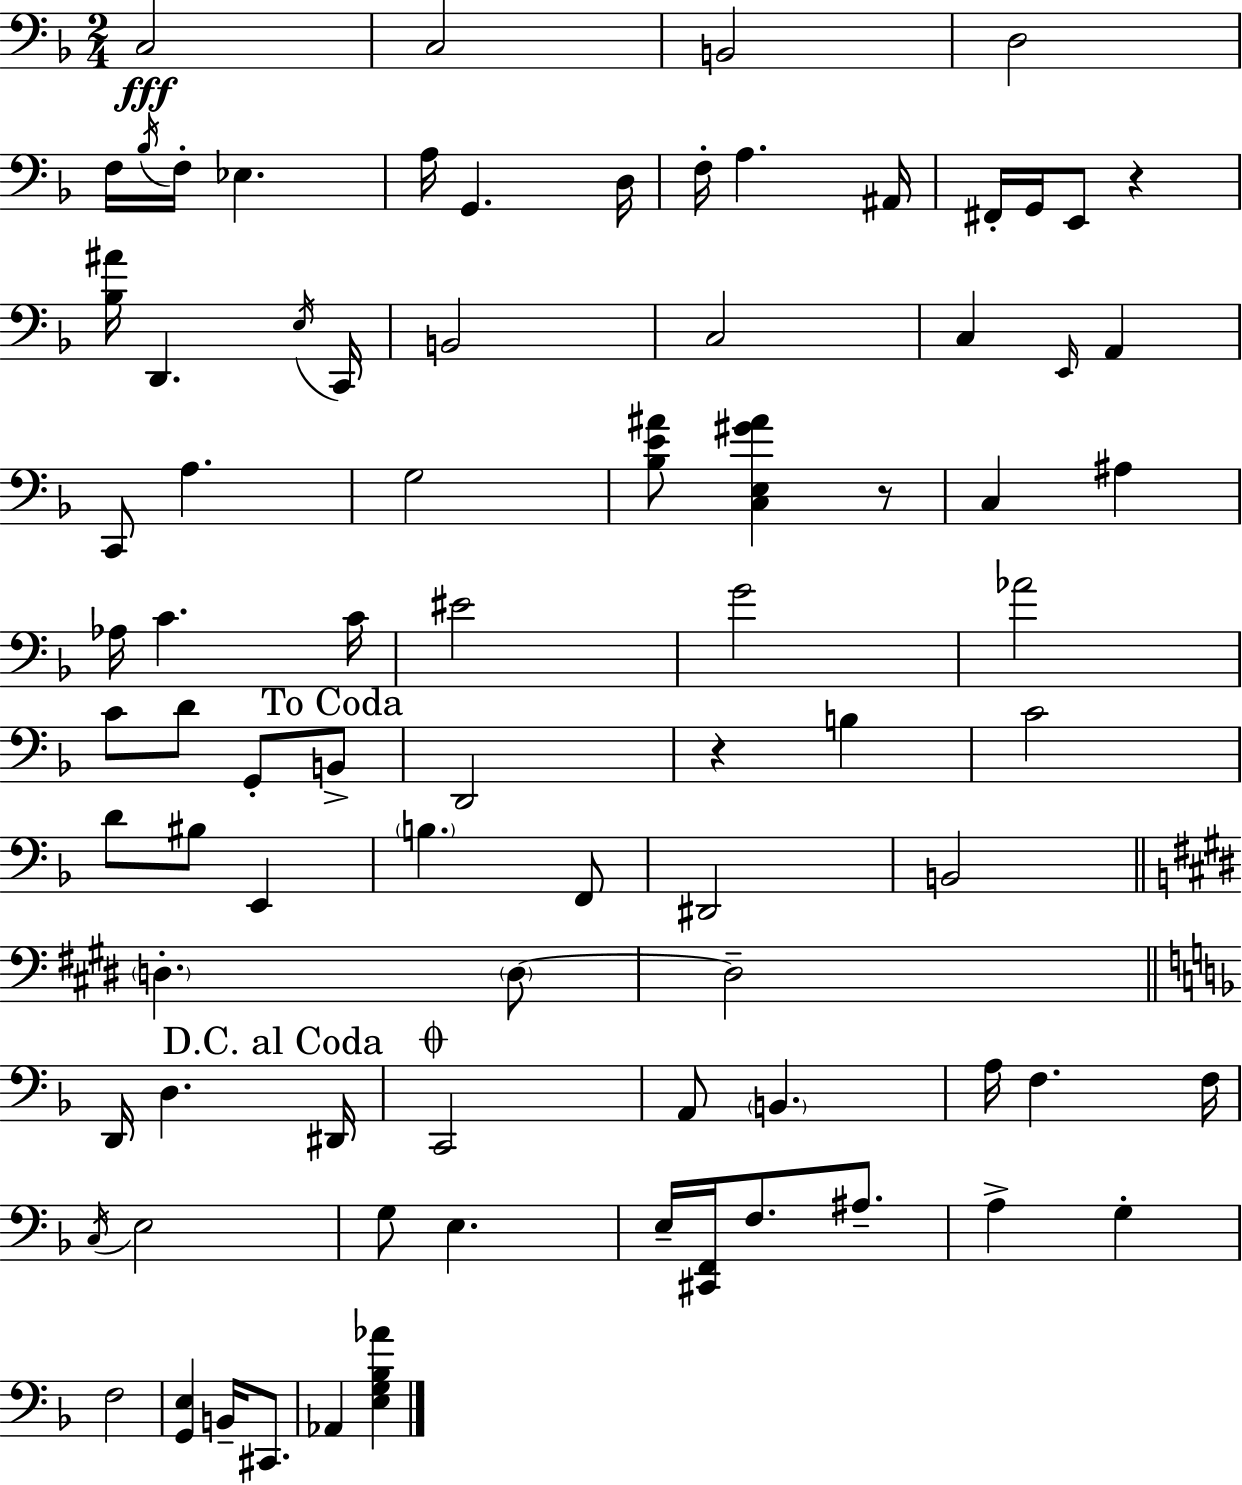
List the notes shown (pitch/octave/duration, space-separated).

C3/h C3/h B2/h D3/h F3/s {Bb3/s} F3/s Eb3/q. A3/s G2/q. D3/s F3/s A3/q. A#2/s F#2/s G2/s E2/e R/q [Bb3,A#4]/s D2/q. {E3/s} C2/s B2/h C3/h C3/q {E2/s} A2/q C2/e A3/q. G3/h [Bb3,E4,A#4]/e [C3,E3,G#4,A#4]/q R/e C3/q A#3/q Ab3/s C4/q. C4/s E#4/h G4/h Ab4/h C4/e D4/e G2/e B2/e D2/h R/q B3/q C4/h D4/e B#3/e E2/q B3/q. F2/e D#2/h B2/h D3/q. D3/e D3/h D2/s D3/q. D#2/s C2/h A2/e B2/q. A3/s F3/q. F3/s {C3/s} E3/h G3/e E3/q. E3/s [C#2,F2]/s F3/e. A#3/e. A3/q G3/q F3/h [G2,E3]/q B2/s C#2/e. Ab2/q [E3,G3,Bb3,Ab4]/q